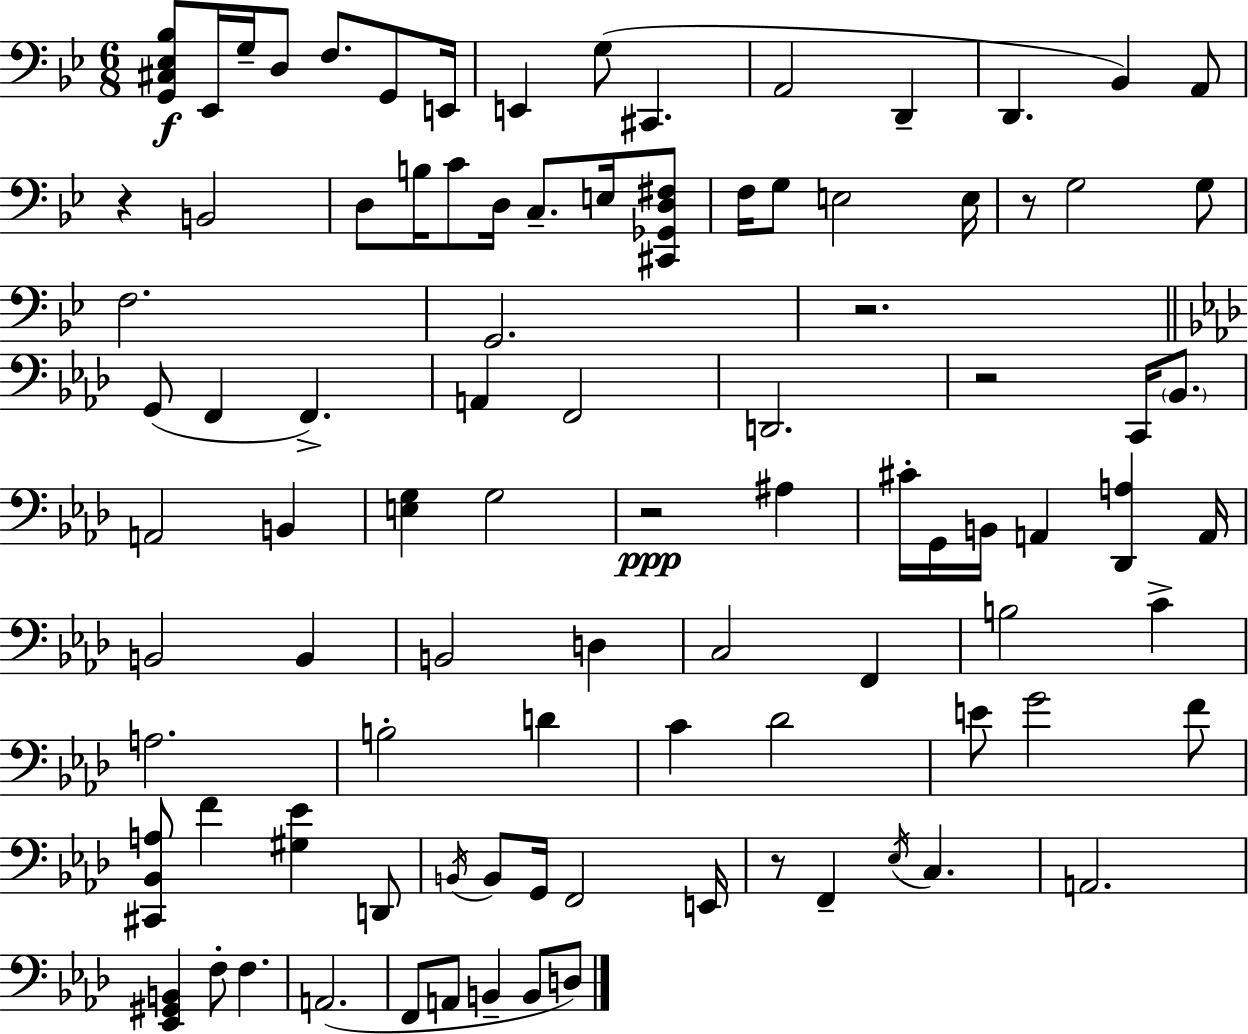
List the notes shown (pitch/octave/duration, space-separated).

[G2,C#3,Eb3,Bb3]/e Eb2/s G3/s D3/e F3/e. G2/e E2/s E2/q G3/e C#2/q. A2/h D2/q D2/q. Bb2/q A2/e R/q B2/h D3/e B3/s C4/e D3/s C3/e. E3/s [C#2,Gb2,D3,F#3]/e F3/s G3/e E3/h E3/s R/e G3/h G3/e F3/h. G2/h. R/h. G2/e F2/q F2/q. A2/q F2/h D2/h. R/h C2/s Bb2/e. A2/h B2/q [E3,G3]/q G3/h R/h A#3/q C#4/s G2/s B2/s A2/q [Db2,A3]/q A2/s B2/h B2/q B2/h D3/q C3/h F2/q B3/h C4/q A3/h. B3/h D4/q C4/q Db4/h E4/e G4/h F4/e [C#2,Bb2,A3]/e F4/q [G#3,Eb4]/q D2/e {B2/s} B2/e G2/s F2/h E2/s R/e F2/q {Eb3/s} C3/q. A2/h. [Eb2,G#2,B2]/q F3/e F3/q. A2/h. F2/e A2/e B2/q B2/e D3/e